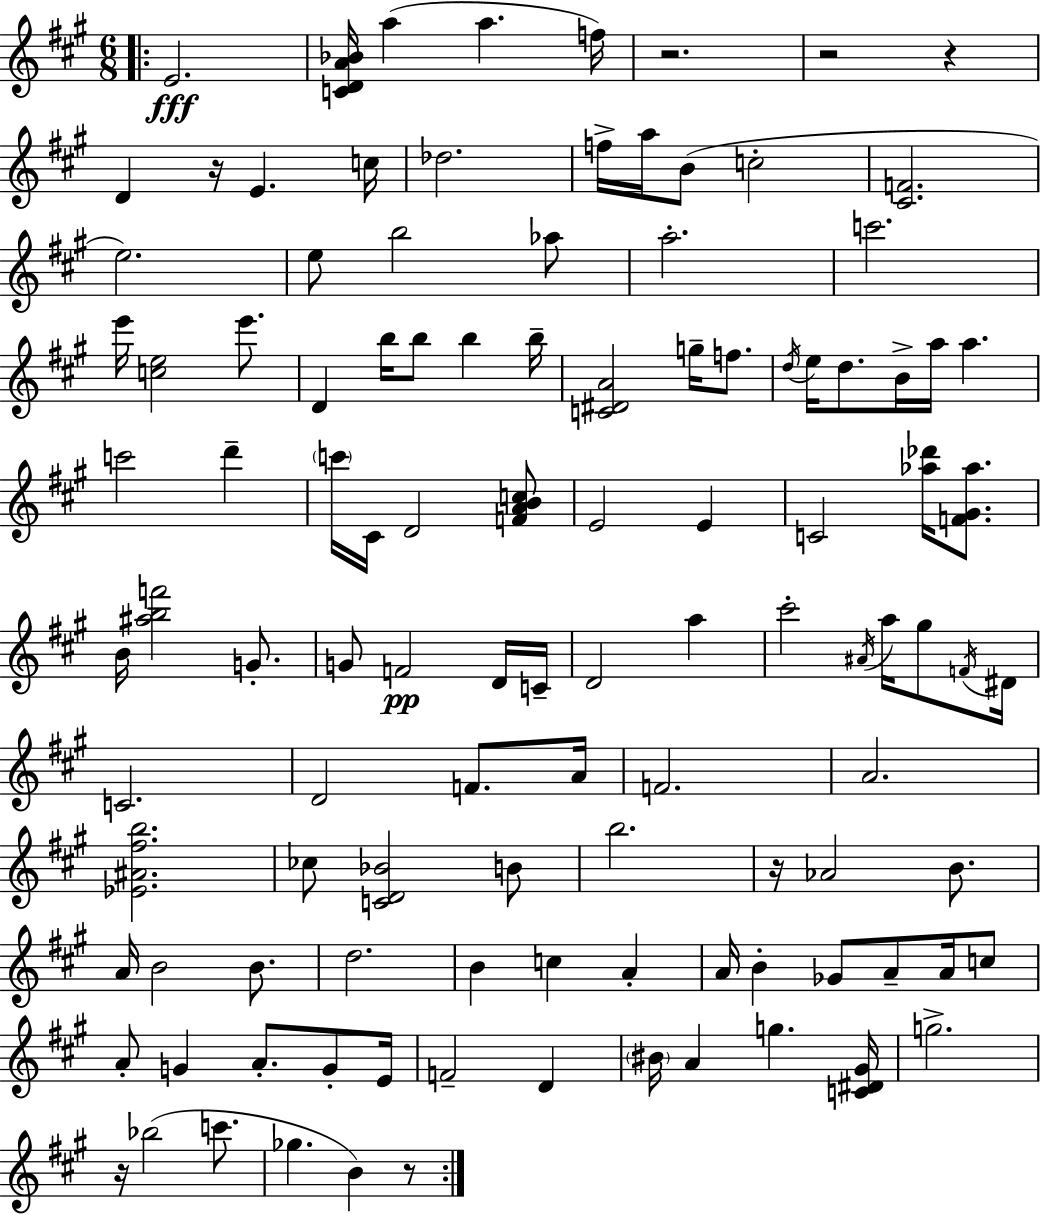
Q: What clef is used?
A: treble